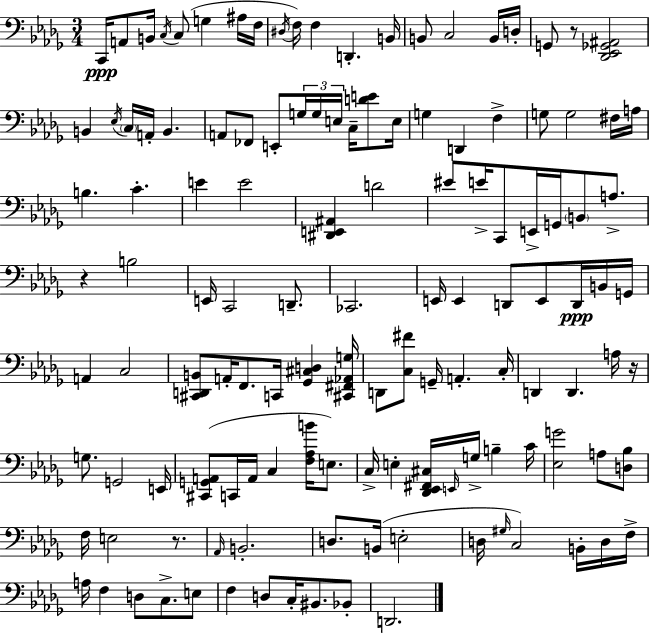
X:1
T:
M:3/4
L:1/8
K:Bbm clef=bass
!ppp!C,,/2 =A,, =B,,/2 {/C,/2} (C, =G,2 ^A,/2 F,/2 | {/^D,/2} F,/2) F,2 .=D,,3 =B,,/2 | =B,, C,4 =B,,/2 .=D,/2 | =G,, z [D,,E,,_G,,^A,,]4 |
=B,,2 {/E,/2} C,/2 .=A,,/2 =B,,3 | =A,, _F,, .=E,, (3=G,/2 =G,/2 =E,/2 !tenuto!C,/2 [=D=E] =E,/2 | =G,2 =D,,2 !accent!F,2 | =G, =G,4 ^F,/2 =A,/2 |
=B,3 .C3 | =E2 =E4 | [^D,,=E,,^A,,]2 =D4 | ^E !accent!=E/2 C,, !accent!=E,,/2 =G,,/2 =B,, !accent!=A,3/2 |
z2 =B,4 | =E,,/2 C,,4 !tenuto!=D,,3/2 | _C,,6 | =E,,/2 =E,,2 =D,, =E,, !ppp!=D,,/2 =B,,/2 =G,,/2 |
=A,,2 C,4 | [^C,,=D,,=B,,] .=A,,/2 F,,3/2 =C,,/2 [G,,^C,=D,]2 [^C,,^F,,_A,,=G,]/2 | =D,, [C,^F] !tenuto!=G,,/2 .=A,,3 .C,/2 | =D,,2 =D,,3 =A,/2 z/2 |
=G,3/2 =G,,4 =E,,/2 | ([^C,,=G,,=A,,] =C,,/2 =A,,/2 =C,2 [F,_A,=B]/2 =E,3/2) | !accent!C,/2 .=E,2 [D,,_E,,^F,,^C,]/2 {=E,,/2} !accent!=G,/2 !tenuto!=B,2 =C/2 | [E,=G]4 =A, [=D,B,] |
F,/2 =E,4 z3/2 | {A,,/2} .=B,,6 | =D,3/2 (=B,,/2 .=E,4 | =D,/2 {^G,/2} C,4) .=B,,/2 =D,/2 !accent!F,/2 |
=A,/2 F,2 =D, !accent!C,3/2 =E, | F,2 =D, .C,/2 ^B,,3/2 ._B,, | =D,,6 |]